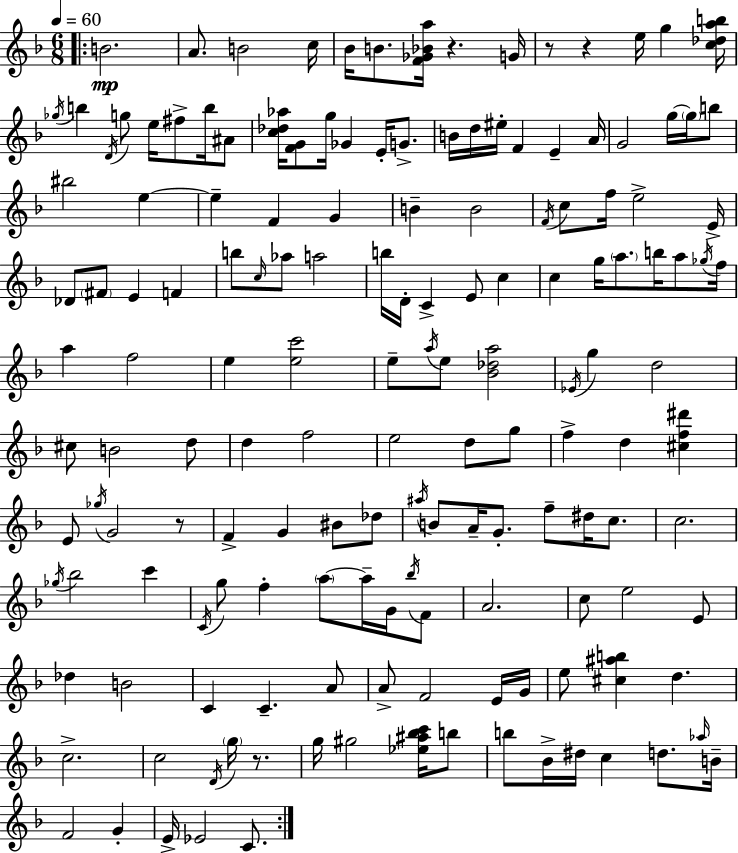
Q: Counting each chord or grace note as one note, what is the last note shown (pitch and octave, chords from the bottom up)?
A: C4